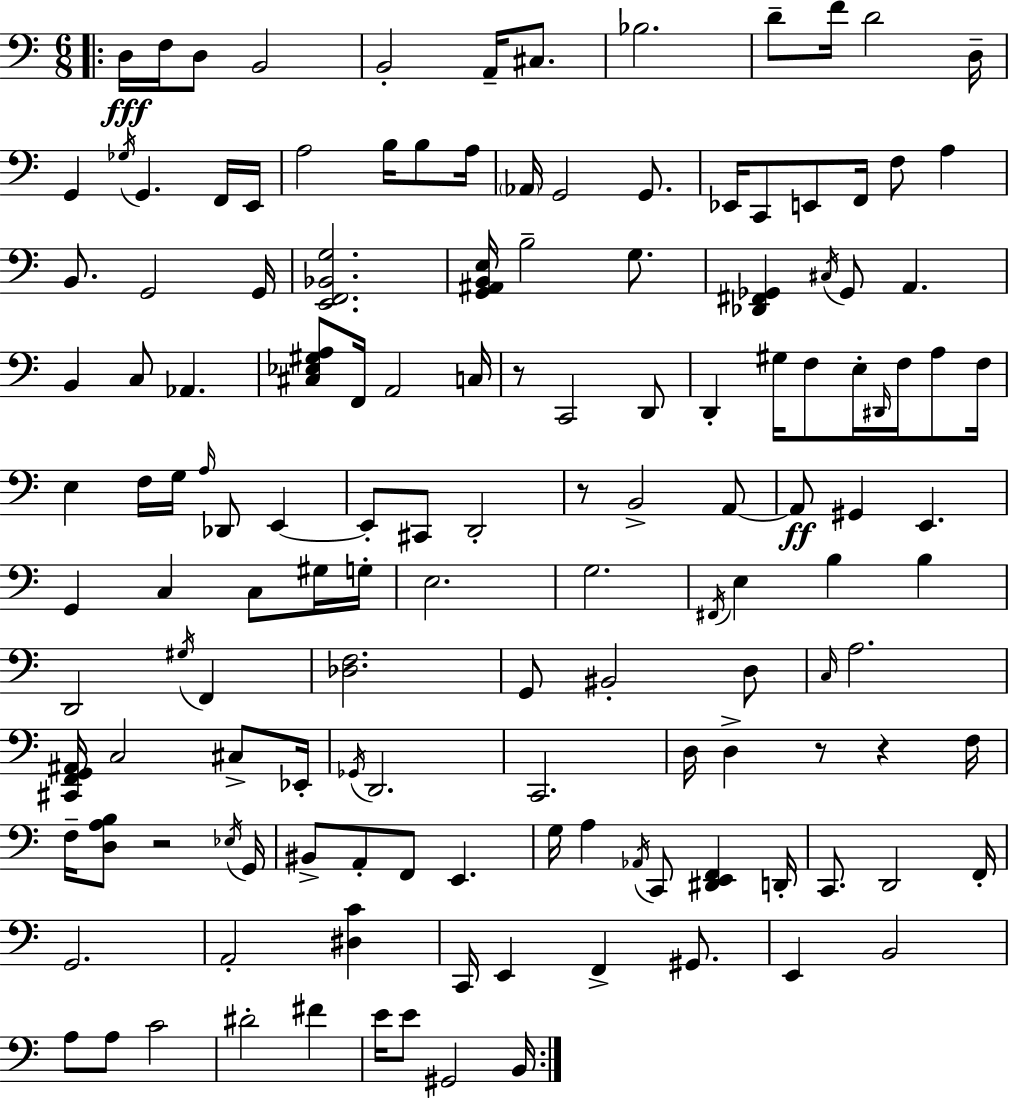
X:1
T:
M:6/8
L:1/8
K:C clef=bass
|: !fff!D,/2 F,/2 D, B,,4 | .B,,4 !tenuto!A,,/2 ^C,3/2 | _B,6 | !tenuto!D F/2 D4 !tenuto!D,/2 |
G,,2 {/_G,/2} =G,,3 F,,/2 E,,/2 | A,4 B,/2 B, A,/2 | _A,,/2 G,,4 G,,3/2 | _E,,/2 C,, =E,, F,,/2 F, A,2 |
B,,3/2 G,,4 G,,/2 | [E,,F,,_B,,G,]6 | [G,,^A,,B,,E,]/2 !tenuto!B,4 G,3/2 | [_D,,^F,,_G,,]2 {/^C,/2} _G,, A,,3 |
B,,2 C, _A,,3 | [^C,_E,^G,A,] F,,/2 A,,4 =C,/2 | z C,,4 D,, | .D,,2 ^G,/2 F, .E,/2 {^D,,/2} F,/2 A, F,/2 |
E,2 F,/2 G,/2 {A,/2} _D,, E,,2- | .E,, ^C,, .D,,4 | z !accent!B,,4 A,,- | !ff!A,, ^G,,2 E,,3 |
G,,2 C,2 C, ^G,/2 .=G,/2 | E,6 | G,6 | {/^F,,/2} E,2 B,2 B,2 |
D,,4 {/^G,/2} F,,2 | [_D,F,]6 | G,, .^B,,4 D, | {C,/2} A,6 |
[^C,,F,,G,,^A,,]/2 =C,4 !accent!^C, ._E,,/2 | {/_G,,/2} D,,6 | C,,6 | D,/2 !accent!D,2 z z2 F,/2 |
!tenuto!F,/2 [D,A,B,] z4 {/_E,/2} G,,/2 | !accent!^B,, .A,, F,, E,,3 | G,/2 A,2 {/_A,,/2} C,, [^D,,E,,F,,]2 .=D,,/2 | C,,3/2 D,,4 .F,,/2 |
G,,6 | .A,,4 [^D,C]2 | C,,/2 E,,2 !accent!F,,2 ^G,,3/2 | E,,2 B,,4 |
A, A, C4 | .^D4 ^F2 | E/2 E ^G,,4 B,,/2 :|